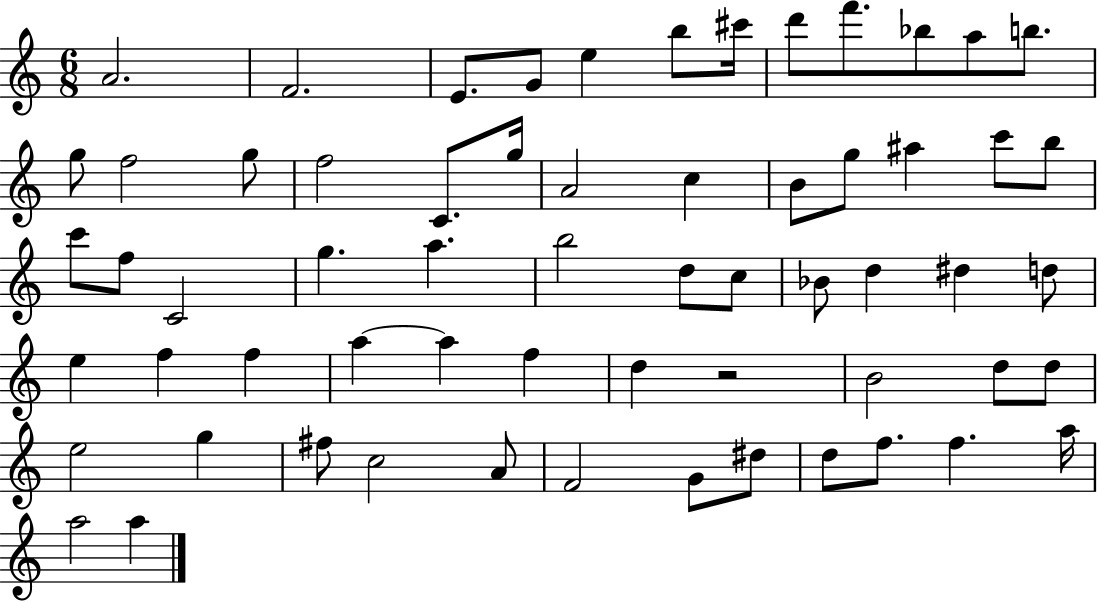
A4/h. F4/h. E4/e. G4/e E5/q B5/e C#6/s D6/e F6/e. Bb5/e A5/e B5/e. G5/e F5/h G5/e F5/h C4/e. G5/s A4/h C5/q B4/e G5/e A#5/q C6/e B5/e C6/e F5/e C4/h G5/q. A5/q. B5/h D5/e C5/e Bb4/e D5/q D#5/q D5/e E5/q F5/q F5/q A5/q A5/q F5/q D5/q R/h B4/h D5/e D5/e E5/h G5/q F#5/e C5/h A4/e F4/h G4/e D#5/e D5/e F5/e. F5/q. A5/s A5/h A5/q